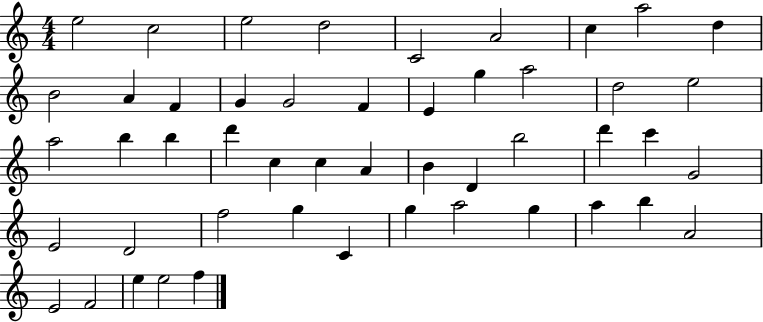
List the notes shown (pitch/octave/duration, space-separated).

E5/h C5/h E5/h D5/h C4/h A4/h C5/q A5/h D5/q B4/h A4/q F4/q G4/q G4/h F4/q E4/q G5/q A5/h D5/h E5/h A5/h B5/q B5/q D6/q C5/q C5/q A4/q B4/q D4/q B5/h D6/q C6/q G4/h E4/h D4/h F5/h G5/q C4/q G5/q A5/h G5/q A5/q B5/q A4/h E4/h F4/h E5/q E5/h F5/q